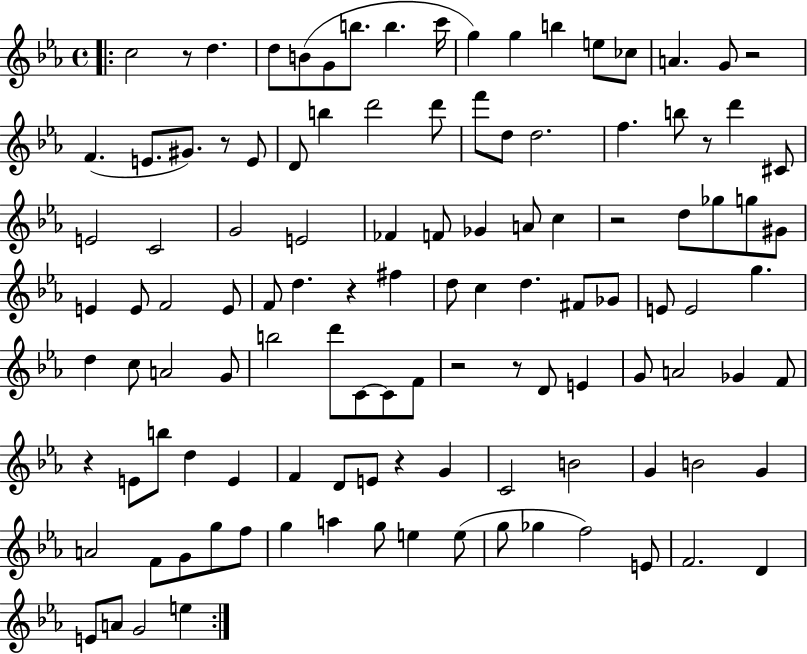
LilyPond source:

{
  \clef treble
  \time 4/4
  \defaultTimeSignature
  \key ees \major
  \repeat volta 2 { \bar ".|:" c''2 r8 d''4. | d''8 b'8( g'8 b''8. b''4. c'''16 | g''4) g''4 b''4 e''8 ces''8 | a'4. g'8 r2 | \break f'4.( e'8. gis'8.) r8 e'8 | d'8 b''4 d'''2 d'''8 | f'''8 d''8 d''2. | f''4. b''8 r8 d'''4 cis'8 | \break e'2 c'2 | g'2 e'2 | fes'4 f'8 ges'4 a'8 c''4 | r2 d''8 ges''8 g''8 gis'8 | \break e'4 e'8 f'2 e'8 | f'8 d''4. r4 fis''4 | d''8 c''4 d''4. fis'8 ges'8 | e'8 e'2 g''4. | \break d''4 c''8 a'2 g'8 | b''2 d'''8 c'8~ c'8 f'8 | r2 r8 d'8 e'4 | g'8 a'2 ges'4 f'8 | \break r4 e'8 b''8 d''4 e'4 | f'4 d'8 e'8 r4 g'4 | c'2 b'2 | g'4 b'2 g'4 | \break a'2 f'8 g'8 g''8 f''8 | g''4 a''4 g''8 e''4 e''8( | g''8 ges''4 f''2) e'8 | f'2. d'4 | \break e'8 a'8 g'2 e''4 | }
}